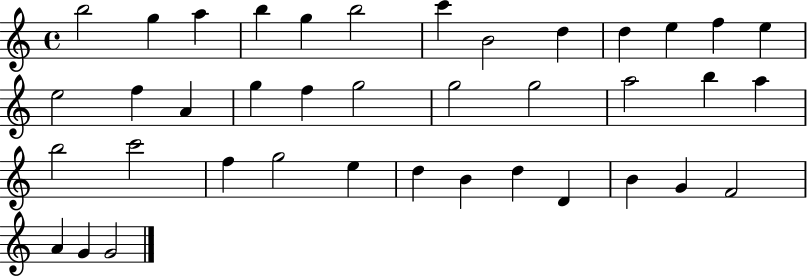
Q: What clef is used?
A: treble